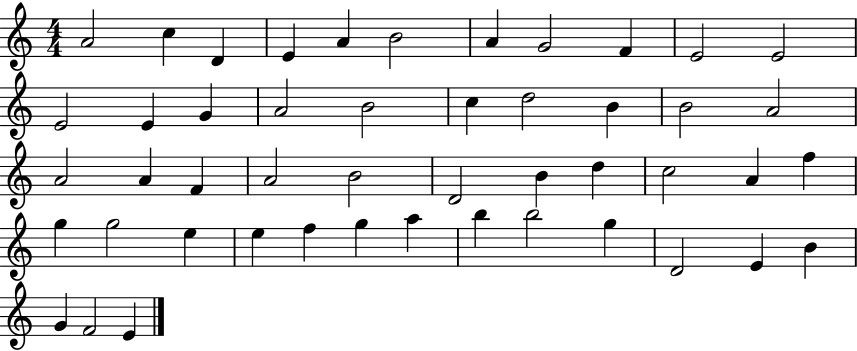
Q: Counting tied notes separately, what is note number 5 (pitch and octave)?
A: A4